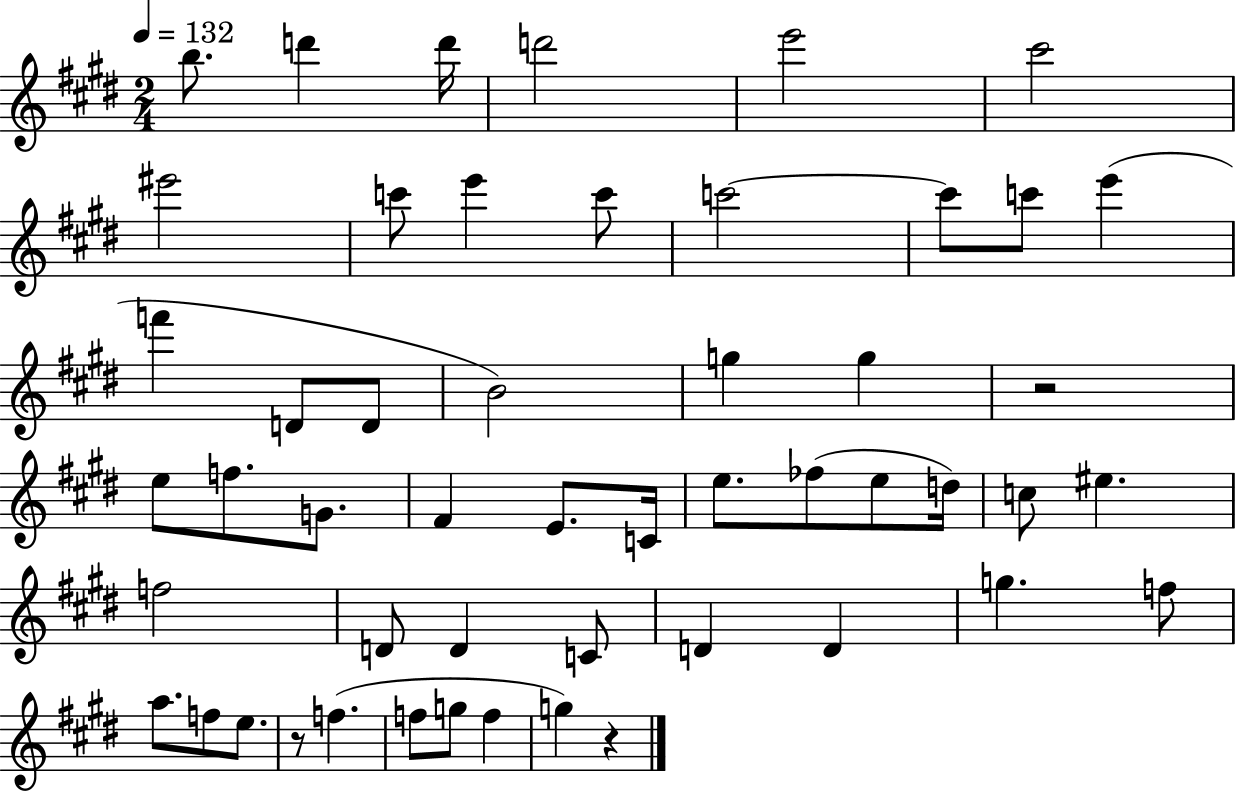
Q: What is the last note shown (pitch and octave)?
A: G5